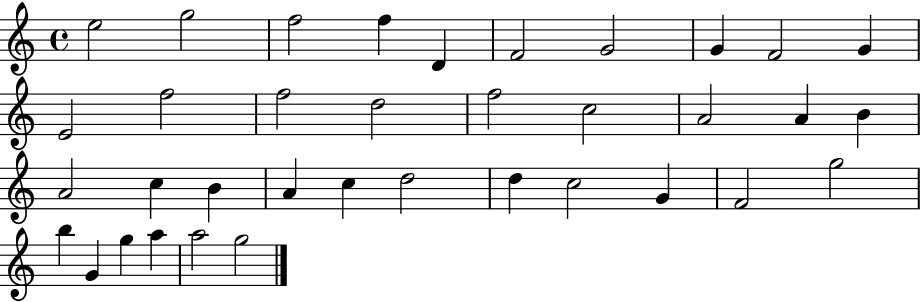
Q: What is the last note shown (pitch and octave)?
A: G5